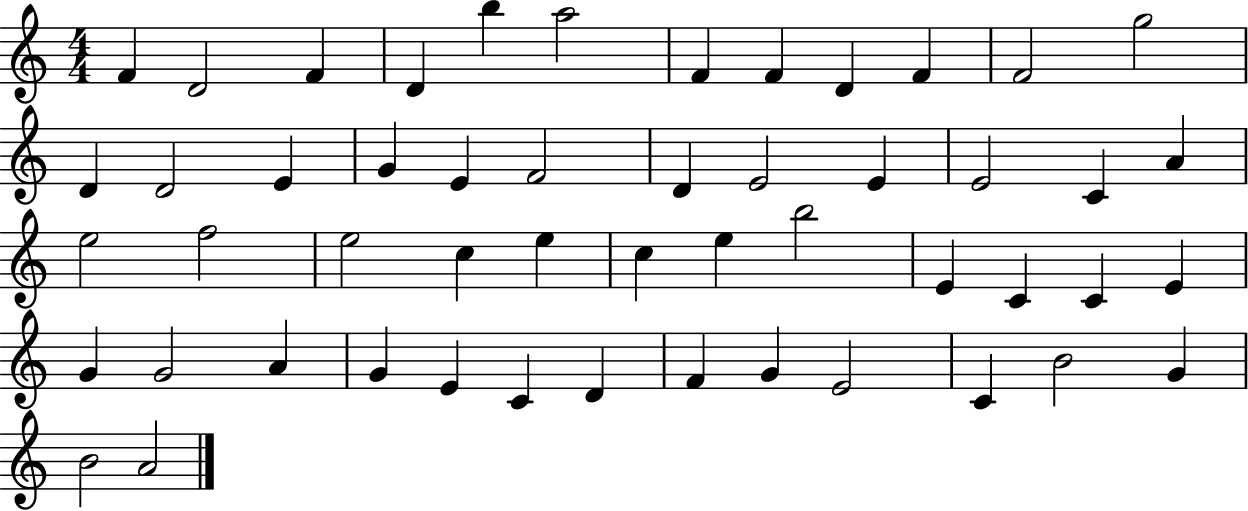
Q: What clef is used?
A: treble